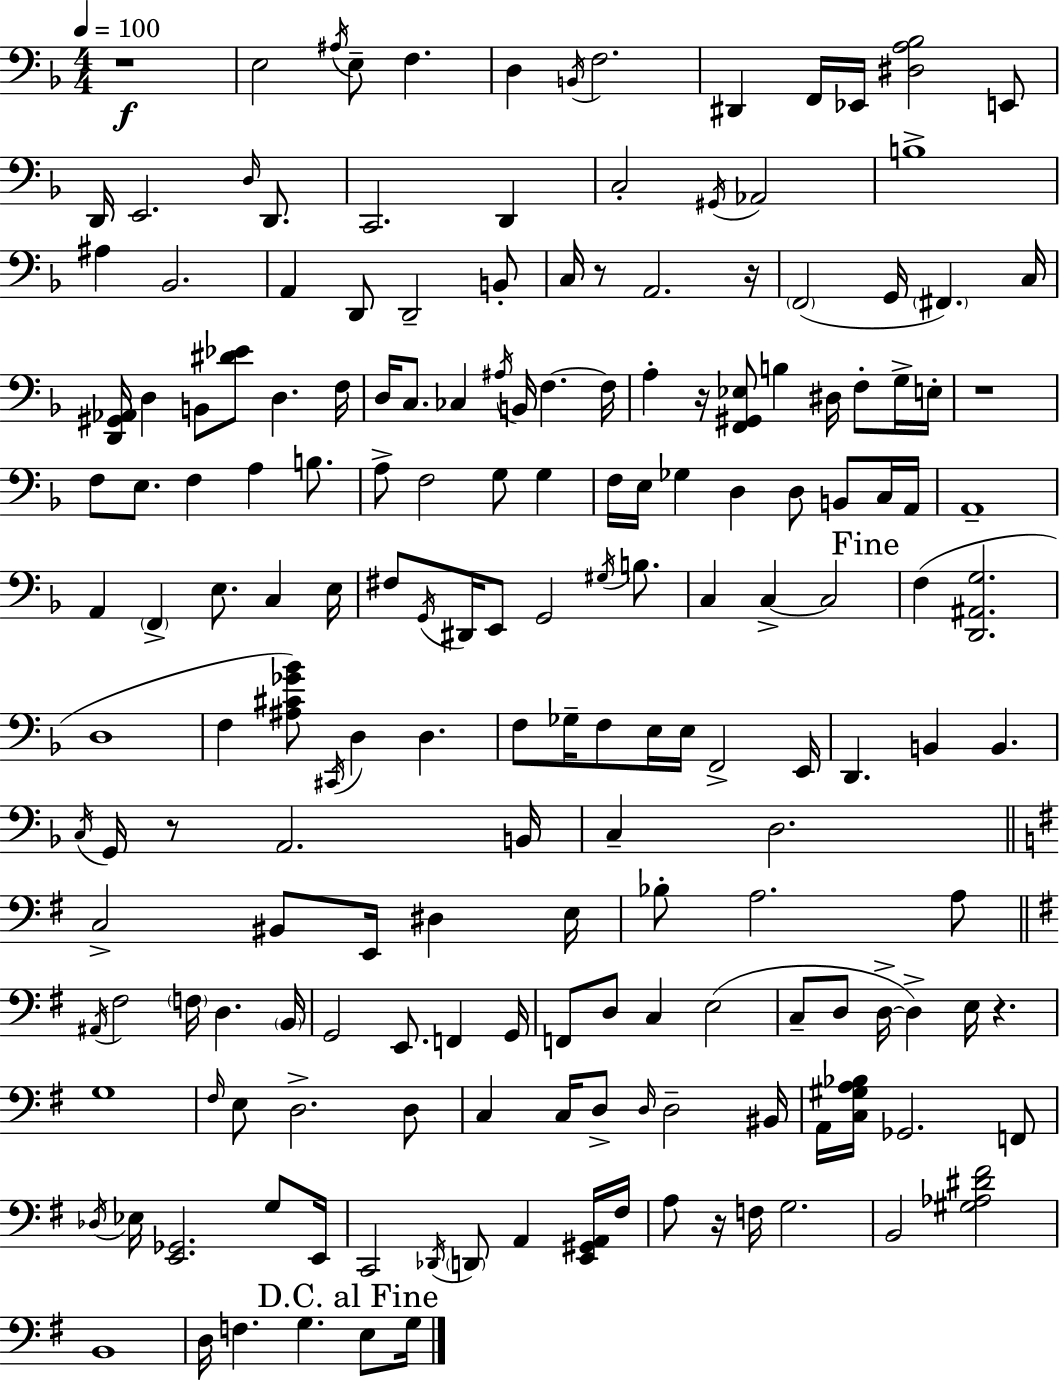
{
  \clef bass
  \numericTimeSignature
  \time 4/4
  \key d \minor
  \tempo 4 = 100
  r1\f | e2 \acciaccatura { ais16 } e8-- f4. | d4 \acciaccatura { b,16 } f2. | dis,4 f,16 ees,16 <dis a bes>2 e,8 | \break d,16 e,2. \grace { d16 } d,8. | c,2. d,4 | c2-. \acciaccatura { gis,16 } aes,2 | b1-> | \break ais4 bes,2. | a,4 d,8 d,2-- b,8-. | c16 r8 a,2. r16 | \parenthesize f,2( g,16 \parenthesize fis,4.) c16 | \break <d, gis, aes,>16 d4 b,8 <dis' ees'>8 d4. f16 | d16 c8. ces4 \acciaccatura { ais16 } b,16 f4.~ f16 | a4-. r16 <f, gis, ees>8 b4 dis16 f8-. g16-> e16-. | r1 | \break f8 e8. f4 a4 b8. | a8-> f2 g8 g4 | f16 e16 ges4 d4 d8 b,8 c16 a,16 | a,1-- | \break a,4 \parenthesize f,4-> e8. c4 e16 | fis8 \acciaccatura { g,16 } dis,16 e,8 g,2 \acciaccatura { gis16 } b8. | c4 c4->~ c2 | \once \override Score.RehearsalMark.break-visibility = #begin-of-line-invisible \once \override Score.RehearsalMark.self-alignment-X = #RIGHT \mark "Fine" f4( <d, ais, g>2. | \break d1 | f4 <ais cis' ges' bes'>8) \acciaccatura { cis,16 } d4 d4. | f8 ges16-- f8 e16 e16 f,2-> e,16 | d,4. b,4 b,4. | \break \acciaccatura { c16 } g,16 r8 a,2. b,16 | c4-- d2. | \bar "||" \break \key e \minor c2-> bis,8 e,16 dis4 e16 | bes8-. a2. a8 | \bar "||" \break \key g \major \acciaccatura { ais,16 } fis2 \parenthesize f16 d4. \parenthesize b,16 | g,2 e,8. f,4 g,16 | f,8 d8 c4 e2( | c8-- d8 d16->~ d4->) e16 r4. | \break g1 | \grace { fis16 } e8 d2.-> d8 | c4 c16 d8-> \grace { d16 } d2-- bis,16 | a,16 <c gis a bes>16 ges,2. f,8 | \break \acciaccatura { des16 } ees16 <e, ges,>2. g8 e,16 | c,2 \acciaccatura { des,16 } \parenthesize d,8 a,4 <e, gis, a,>16 fis16 | a8 r16 f16 g2. | b,2 <gis aes dis' fis'>2 | \break b,1 | d16 f4. g4. e8 g16 | \once \override Score.RehearsalMark.break-visibility = #begin-of-line-invisible \once \override Score.RehearsalMark.self-alignment-X = #RIGHT \mark "D.C. al Fine" \bar "|."
}